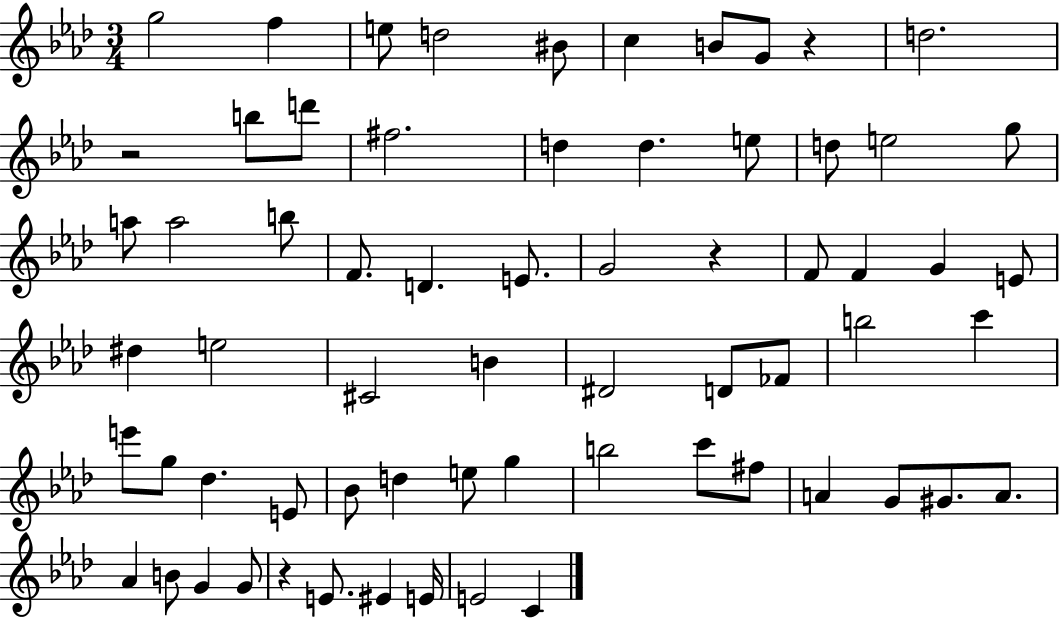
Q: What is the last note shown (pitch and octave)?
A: C4